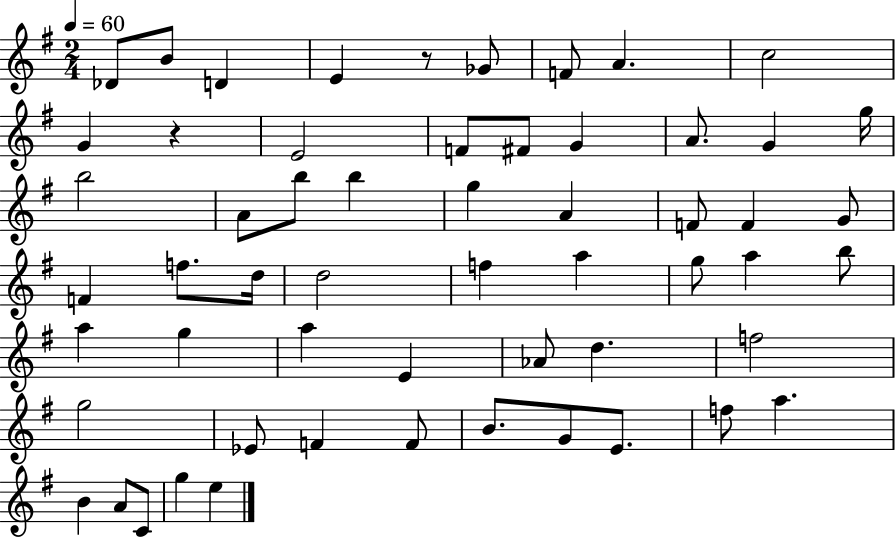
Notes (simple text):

Db4/e B4/e D4/q E4/q R/e Gb4/e F4/e A4/q. C5/h G4/q R/q E4/h F4/e F#4/e G4/q A4/e. G4/q G5/s B5/h A4/e B5/e B5/q G5/q A4/q F4/e F4/q G4/e F4/q F5/e. D5/s D5/h F5/q A5/q G5/e A5/q B5/e A5/q G5/q A5/q E4/q Ab4/e D5/q. F5/h G5/h Eb4/e F4/q F4/e B4/e. G4/e E4/e. F5/e A5/q. B4/q A4/e C4/e G5/q E5/q